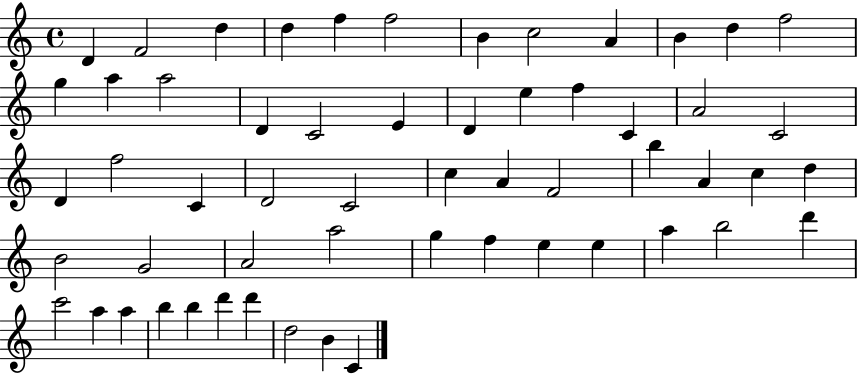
D4/q F4/h D5/q D5/q F5/q F5/h B4/q C5/h A4/q B4/q D5/q F5/h G5/q A5/q A5/h D4/q C4/h E4/q D4/q E5/q F5/q C4/q A4/h C4/h D4/q F5/h C4/q D4/h C4/h C5/q A4/q F4/h B5/q A4/q C5/q D5/q B4/h G4/h A4/h A5/h G5/q F5/q E5/q E5/q A5/q B5/h D6/q C6/h A5/q A5/q B5/q B5/q D6/q D6/q D5/h B4/q C4/q